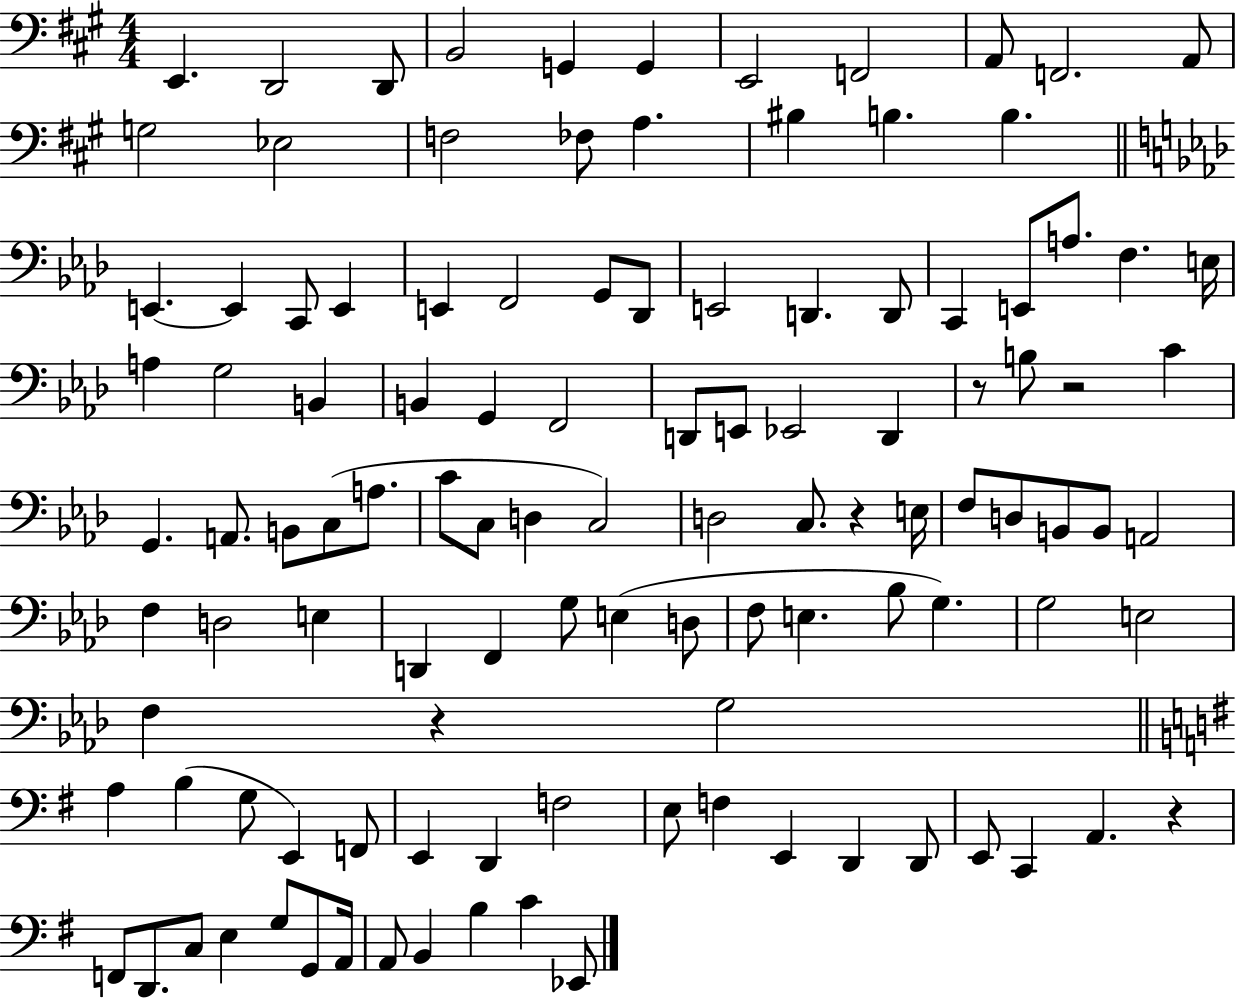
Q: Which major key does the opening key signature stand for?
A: A major